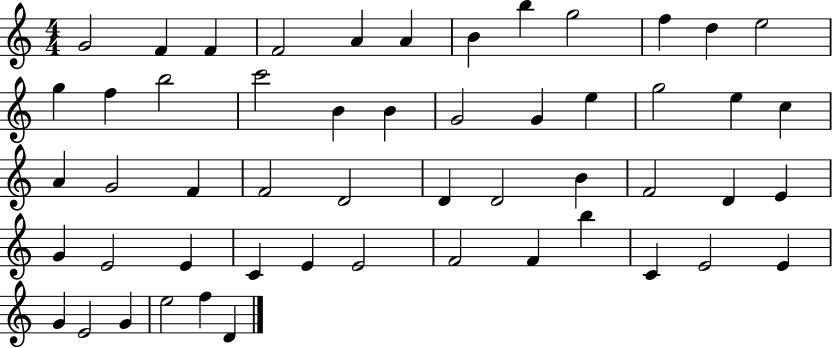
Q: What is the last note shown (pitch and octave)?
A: D4